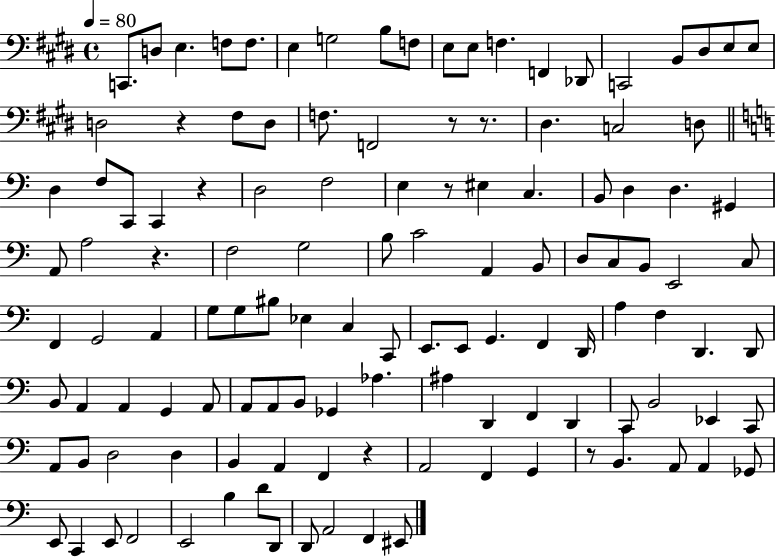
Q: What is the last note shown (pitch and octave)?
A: E#2